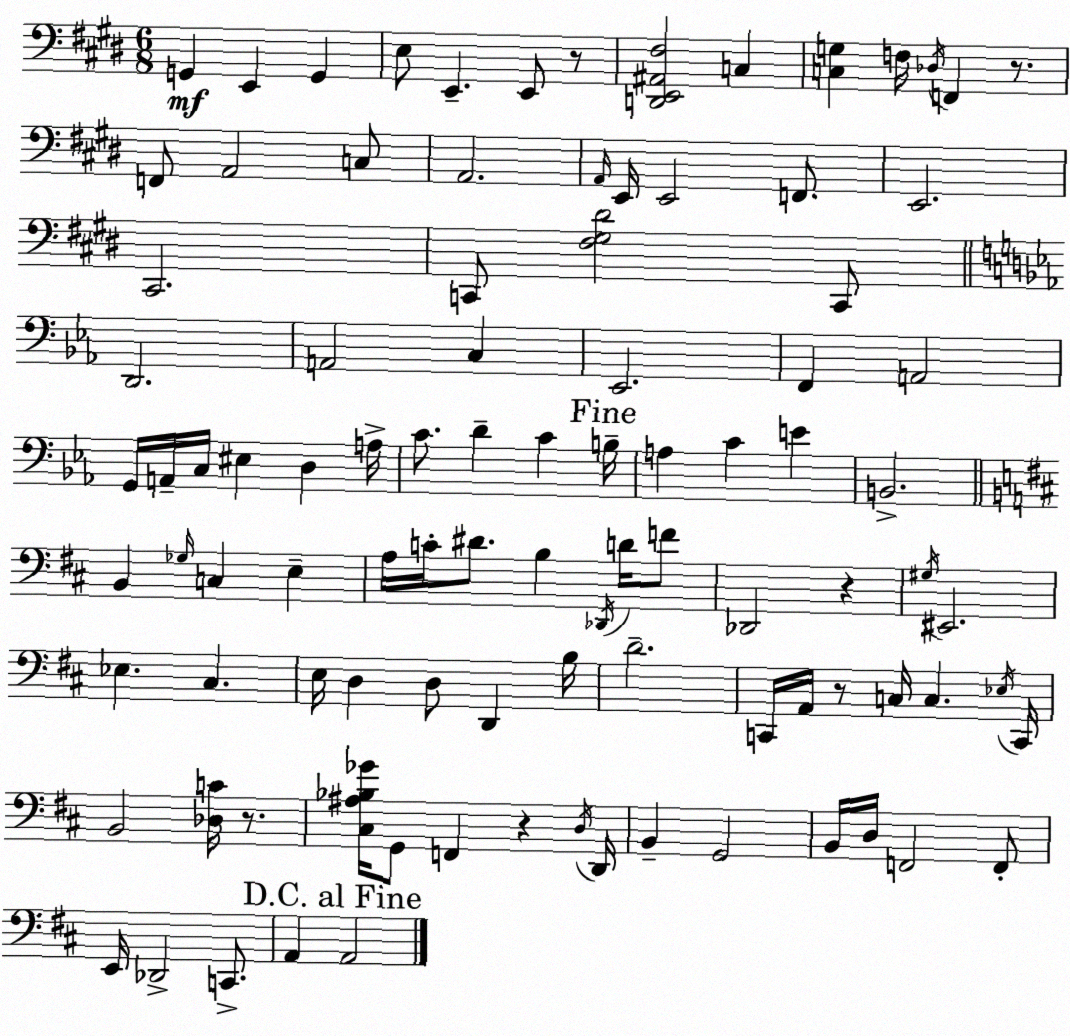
X:1
T:
M:6/8
L:1/8
K:E clef=bass
!mf!=G,,2 E,,2 =G,,2 | E, !tenuto!E,,3 E,, z | [=D,,E,,^A,,F,]4 =C,2 | [=C,=G,]2 =F,/2 {/_D,/2} =F,,2 z3/2 |
=F,, A,,4 =C, | A,,6 | {A,,/2} E,,/2 E,,4 =F,,3/2 | E,,6 |
C,,6 | =C,, [F,G,D]4 =C,, ||
K:Cm clef=bass
D,,6 | =A,,4 C,2 | E,,6 | F,,2 =A,,4 |
G,,/2 !tenuto!=A,,/2 C,/2 ^E,2 D,2 !accent!=A,/2 | C3/2 !tenuto!D2 C2 !tenuto!=B,/2 "^Fine"| =A,2 C2 =E2 | !accent!=B,,6 ||
K:Bm clef=bass
B,,2 {_G,/2} =C,2 !tenuto!E,2 | A,/2 .=C/2 ^D3/2 B,2 {/_D,,/2} =D/2 =F | _D,,4 z2 | {/^G,/2} ^E,,6 |
_E,3 C,3 | E,/2 D,2 D, D,,2 B,/2 | !tenuto!D6 | =C,,/2 A,,/2 z =C,/2 =C,3 {/_E,/2} =C,,/2 |
B,,4 [_D,=C]/2 z3/2 | [C,^A,_B,_G]/2 =G,, =F,,2 z2 {/D,/2} D,,/2 | !tenuto!B,,2 G,,4 | B,,/2 D,/2 =F,,4 .=F,, |
E,,/2 !accent!_D,,4 !accent!=C,,3/2 | A,,2 A,,4 "^D.C. al Fine"|]